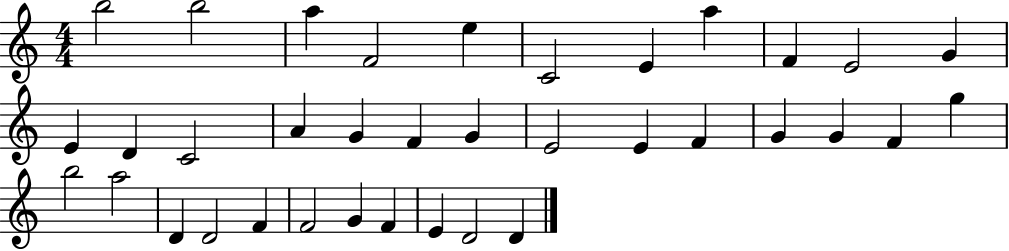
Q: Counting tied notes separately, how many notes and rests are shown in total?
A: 36